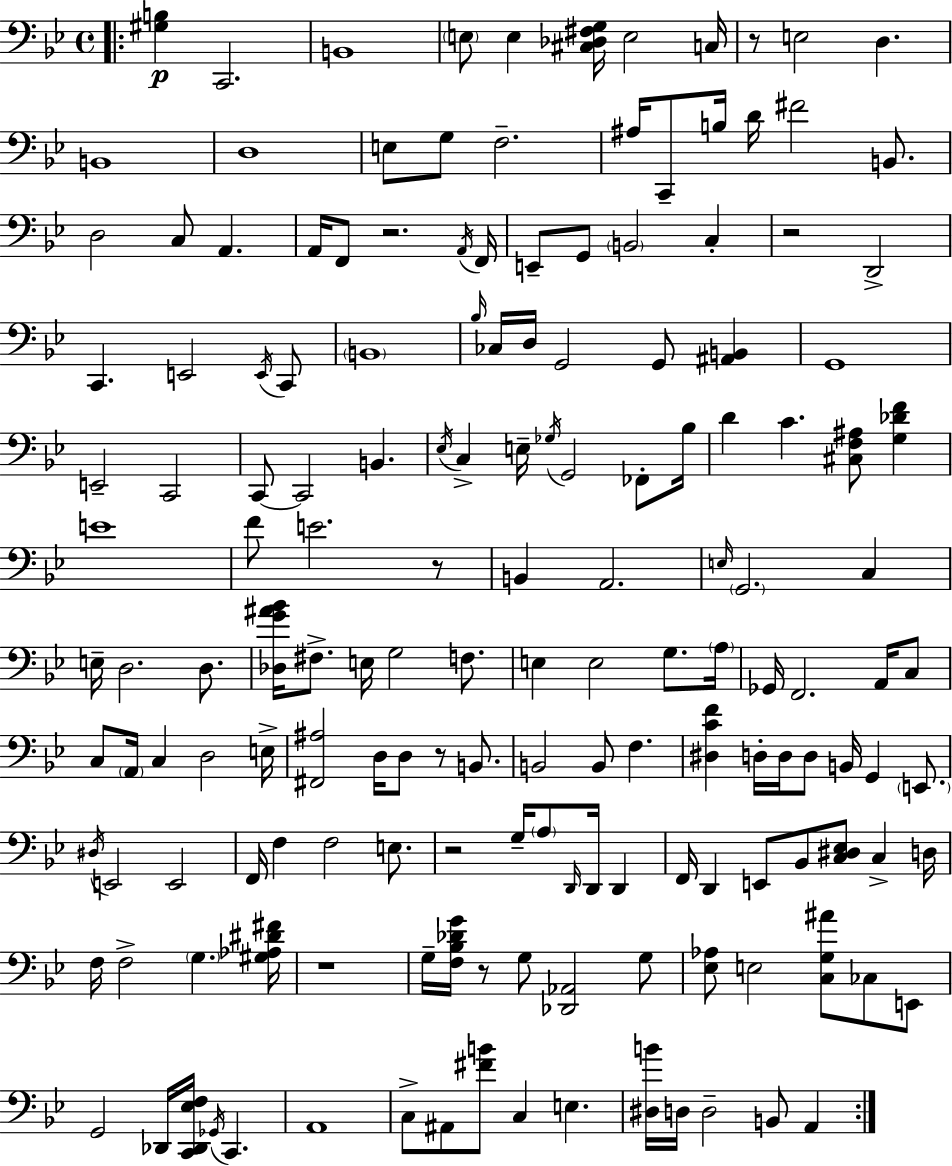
[G#3,B3]/q C2/h. B2/w E3/e E3/q [C#3,Db3,F#3,G3]/s E3/h C3/s R/e E3/h D3/q. B2/w D3/w E3/e G3/e F3/h. A#3/s C2/e B3/s D4/s F#4/h B2/e. D3/h C3/e A2/q. A2/s F2/e R/h. {A2/s} F2/s E2/e G2/e B2/h C3/q R/h D2/h C2/q. E2/h {E2/s} C2/e B2/w {Bb3/s} Cb3/s D3/s G2/h G2/e [A#2,B2]/q G2/w E2/h C2/h C2/e C2/h B2/q. {Eb3/s} C3/q E3/s {Gb3/s} G2/h Fb2/e Bb3/s D4/q C4/q. [C#3,F3,A#3]/e [G3,Db4,F4]/q E4/w F4/e E4/h. R/e B2/q A2/h. {E3/s} G2/h. C3/q E3/s D3/h. D3/e. [Db3,G4,A#4,Bb4]/s F#3/e. E3/s G3/h F3/e. E3/q E3/h G3/e. A3/s Gb2/s F2/h. A2/s C3/e C3/e A2/s C3/q D3/h E3/s [F#2,A#3]/h D3/s D3/e R/e B2/e. B2/h B2/e F3/q. [D#3,C4,F4]/q D3/s D3/s D3/e B2/s G2/q E2/e. {D#3/s} E2/h E2/h F2/s F3/q F3/h E3/e. R/h G3/s A3/e {D2/s} D2/s D2/q F2/s D2/q E2/e Bb2/e [C3,D#3,Eb3]/e C3/q D3/s F3/s F3/h G3/q. [G#3,Ab3,D#4,F#4]/s R/w G3/s [F3,Bb3,Db4,G4]/s R/e G3/e [Db2,Ab2]/h G3/e [Eb3,Ab3]/e E3/h [C3,G3,A#4]/e Cb3/e E2/e G2/h Db2/s [C2,Db2,Eb3,F3]/s {Gb2/s} C2/q. A2/w C3/e A#2/e [F#4,B4]/e C3/q E3/q. [D#3,B4]/s D3/s D3/h B2/e A2/q